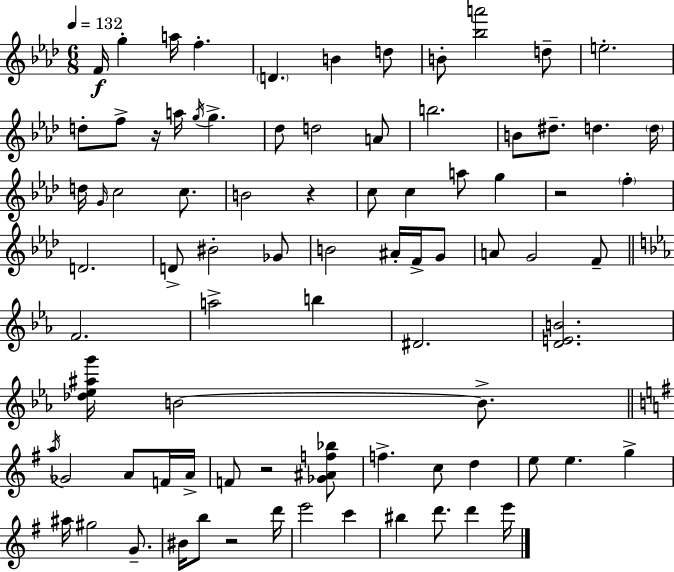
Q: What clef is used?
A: treble